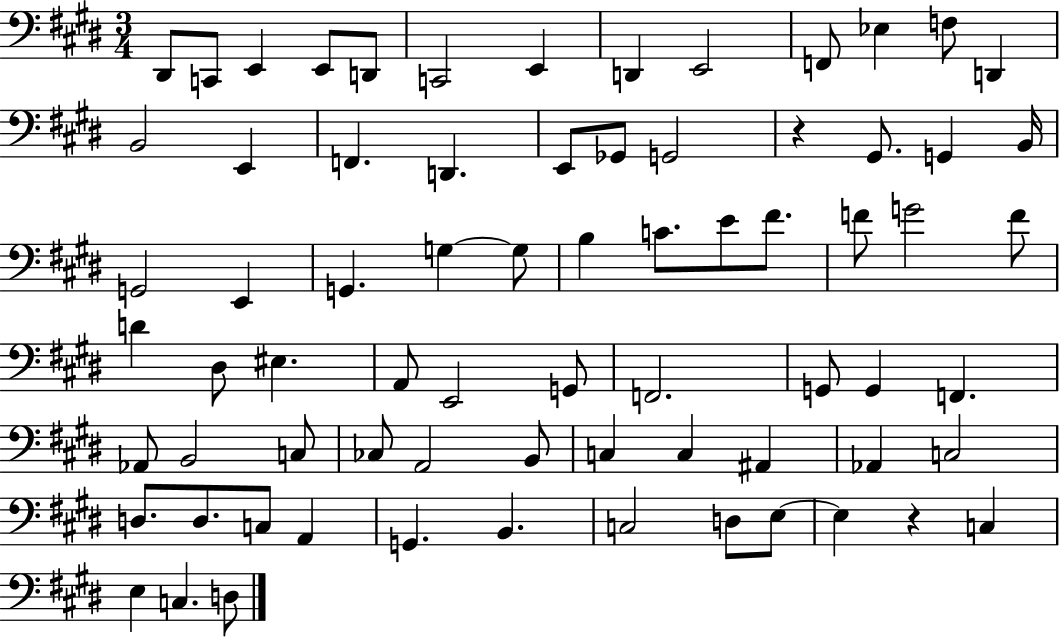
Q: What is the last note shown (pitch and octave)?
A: D3